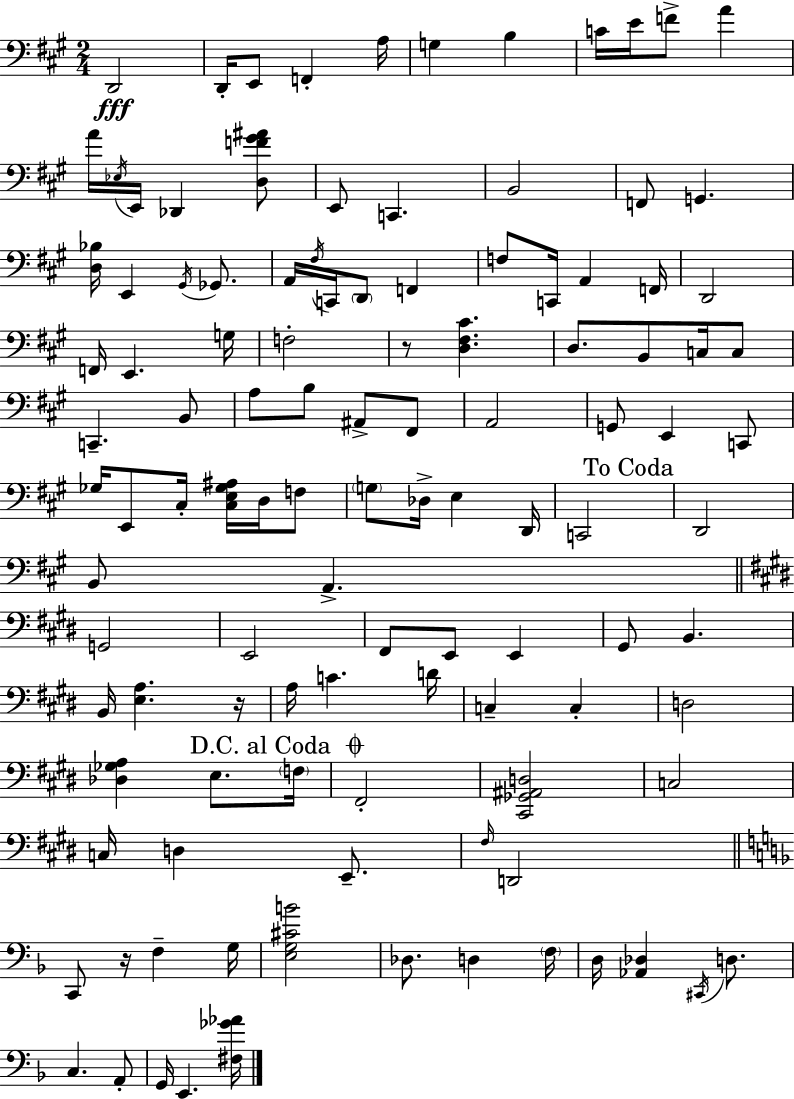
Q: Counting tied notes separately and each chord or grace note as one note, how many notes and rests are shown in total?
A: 113